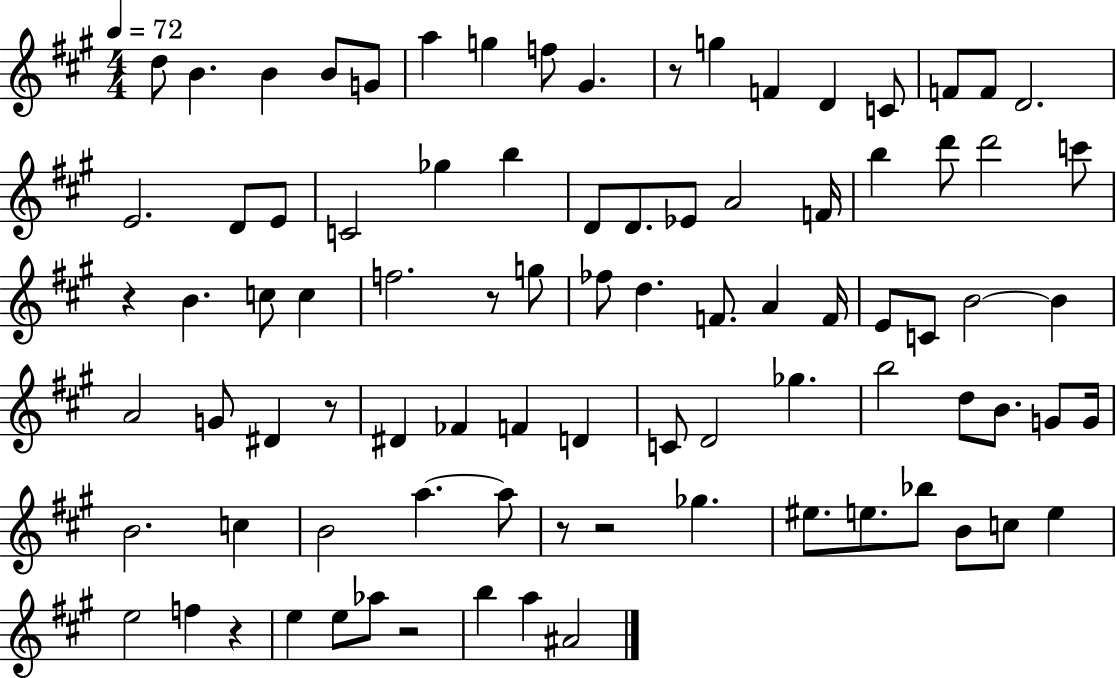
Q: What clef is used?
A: treble